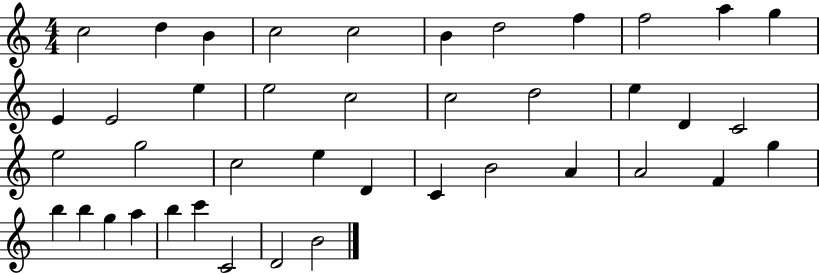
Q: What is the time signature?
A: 4/4